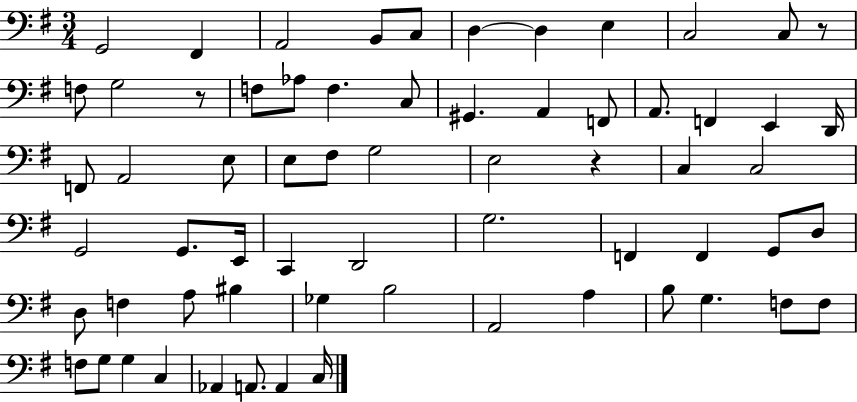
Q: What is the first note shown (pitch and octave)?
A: G2